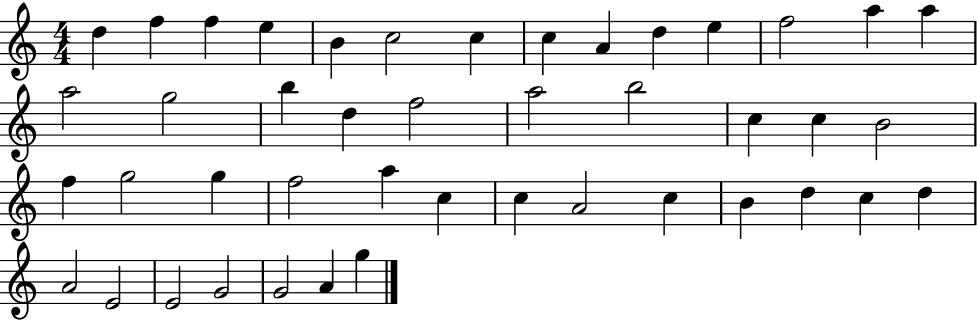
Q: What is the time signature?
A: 4/4